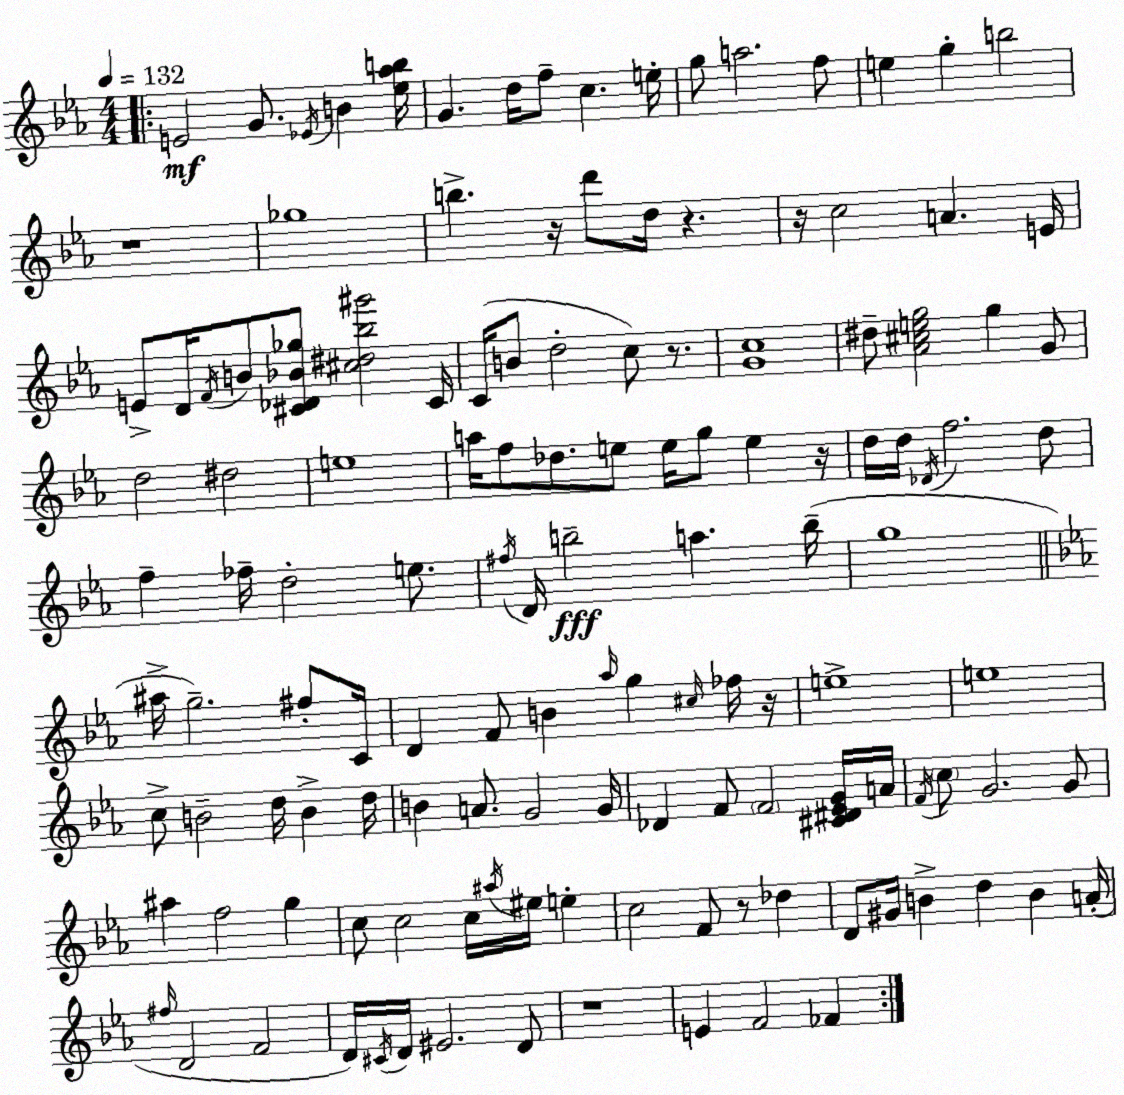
X:1
T:
M:4/4
L:1/8
Q:1/4=132
K:Eb
|: !mf!=E4 G3/2 {/_E/2} =B2 [_ea=b]/2 | G3 d/2 !tenuto!f c3 .=e/2 | g =a6 f | =e2 .g2 =b4 |
z8 | _g8 | !accent!=b3 z/2 d' d/2 z3 | z/2 c4 =A3 =E/2 |
!accent!=E D/2 {/F/2} =B [^C_D_B_g] [^c^d_b^g']4 ^C/2 | (C/2 =B .d4 c) z3/2 | [Gc]8 | !tenuto!^d [A^c=eg]4 g2 G |
d4 ^d4 | =e8 | =a/2 f _d3/2 =e =e/2 g =e2 z/2 | d/2 d/2 {/_D/2} f6 =d |
!tenuto!f2 !tenuto!_f/2 .d4 =e3/2 | {/^f/2} D/2 !fff!!tenuto!=b4 =a3 (!tenuto!=b/2 | g8 ||
K:Eb
!accent!^a/2 !tenuto!g6) .^f C/2 | D2 F =B2 {a/2} g2 {^c/2} _f/2 z/2 | !accent!=e8 | =e8 |
!accent!c !tenuto!=B4 d/2 !accent!=B2 d/2 | =B2 =A3/2 G4 G/2 | _D2 F F4 [^C^DEG]/2 =A/2 | {/F/2} c G6 G |
^a2 f4 g2 | c c4 c/2 {/^a/2} ^e/2 .=e2 | c4 F z _d2 | D ^G/2 !accent!=B2 d2 =B2 (.=A/2 |
{^f/2} D4 =F4 | D/2) {/^C/2} D/2 ^E6 D | z8 | =E2 F4 _F2 :|